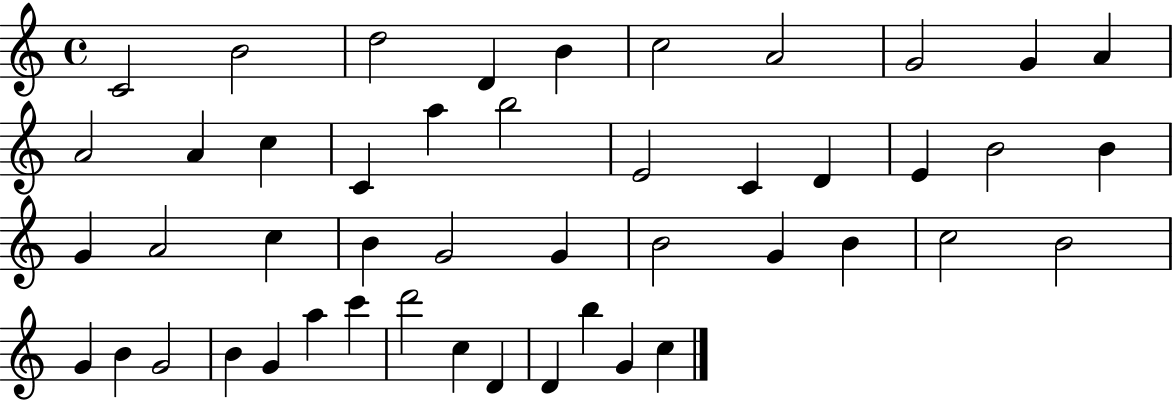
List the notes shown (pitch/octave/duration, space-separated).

C4/h B4/h D5/h D4/q B4/q C5/h A4/h G4/h G4/q A4/q A4/h A4/q C5/q C4/q A5/q B5/h E4/h C4/q D4/q E4/q B4/h B4/q G4/q A4/h C5/q B4/q G4/h G4/q B4/h G4/q B4/q C5/h B4/h G4/q B4/q G4/h B4/q G4/q A5/q C6/q D6/h C5/q D4/q D4/q B5/q G4/q C5/q